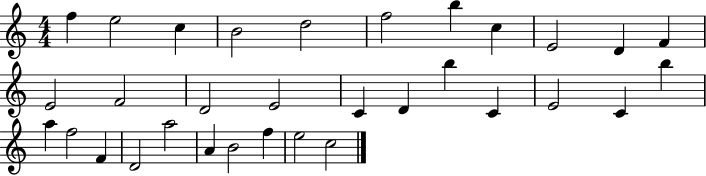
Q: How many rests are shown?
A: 0